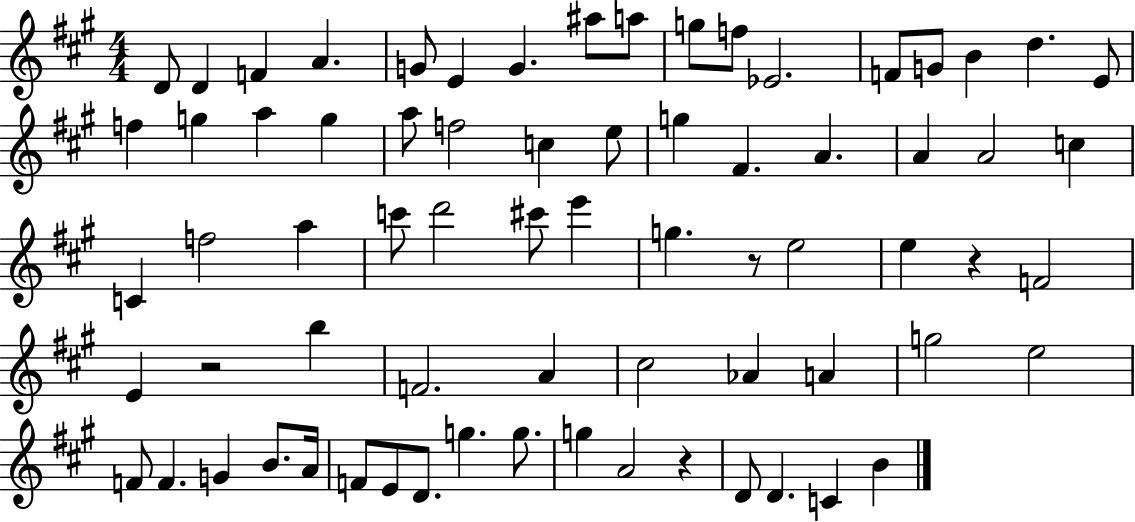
D4/e D4/q F4/q A4/q. G4/e E4/q G4/q. A#5/e A5/e G5/e F5/e Eb4/h. F4/e G4/e B4/q D5/q. E4/e F5/q G5/q A5/q G5/q A5/e F5/h C5/q E5/e G5/q F#4/q. A4/q. A4/q A4/h C5/q C4/q F5/h A5/q C6/e D6/h C#6/e E6/q G5/q. R/e E5/h E5/q R/q F4/h E4/q R/h B5/q F4/h. A4/q C#5/h Ab4/q A4/q G5/h E5/h F4/e F4/q. G4/q B4/e. A4/s F4/e E4/e D4/e. G5/q. G5/e. G5/q A4/h R/q D4/e D4/q. C4/q B4/q